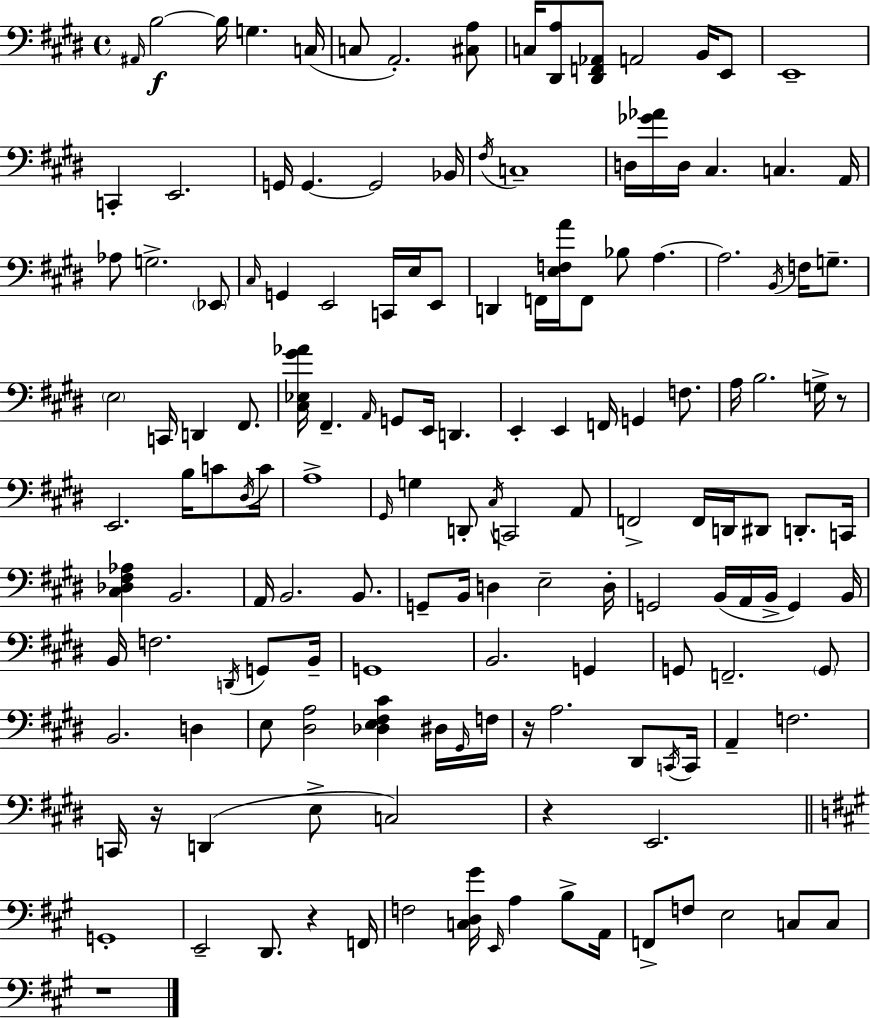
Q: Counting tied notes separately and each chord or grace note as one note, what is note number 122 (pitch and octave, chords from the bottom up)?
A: C2